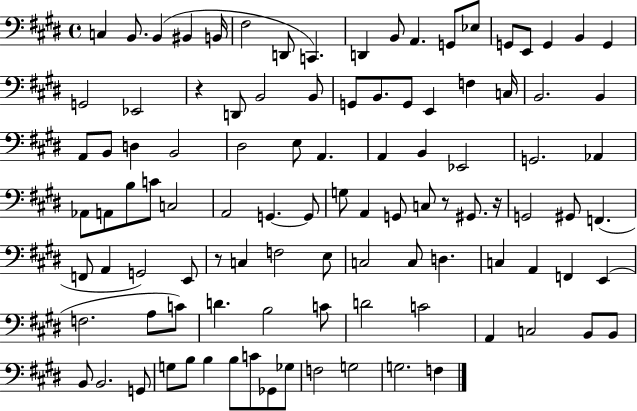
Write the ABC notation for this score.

X:1
T:
M:C
L:1/8
K:E clef=bass
=C,2 B,,3/2 (B,,2 ^B,,2 =B,,/2 | F,4 =D,, =C,,3) | =D,,2 B,, A,,3 =G,, _E, | =G,, E,, =G,,2 B,,2 =G,,2 |
=G,,4 _E,,4 | z2 =D,, B,,4 B,, | =G,, B,,3/2 =G,, E,,2 =F,2 =C,/2 | B,,6 B,,2 |
A,, B,, =D,2 B,,4 | D,4 E, A,,3 | A,,2 B,,2 _E,,4 | =G,,6 _A,,2 |
_A,, =A,, B, =C =C,4 | A,,4 =G,,3- =G,, | =G, A,,2 =G,, =C, z ^G,,3/2 z/2 | =G,,4 ^G,, (=F,,3 |
=F,, A,,2 =G,,4) E,, | z =C,2 =F,4 E, | =C,4 =C, =D,3 | =C,2 A,,2 =F,,2 (E,,2 |
=F,6 A, =C) | =D3 B,4 =C | =D4 =C4 | A,,2 =C,4 B,, B,, |
B,, B,,6 =G,, | =G, B, B,2 B, =C _G,, _G, | =F,4 =G,4 | =G,6 =F,2 |]